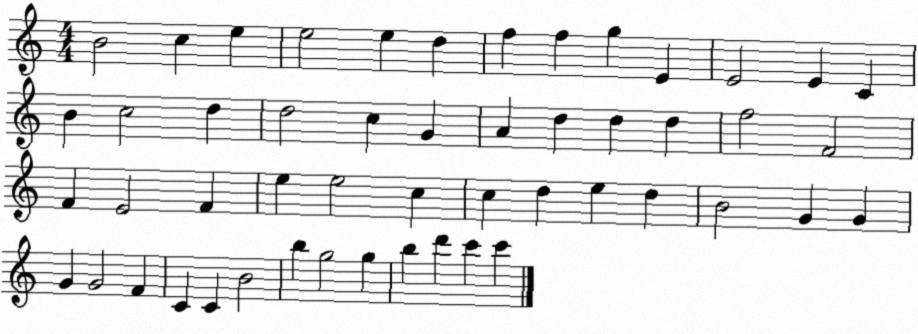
X:1
T:
M:4/4
L:1/8
K:C
B4 c2 e2 | e4 e2 d2 | f2 f2 g2 E2 | E4 E2 C2 |
B2 c4 d2 | d4 c2 G2 | A2 d2 d2 d2 | f4 F4 |
F2 E4 F2 | e2 e4 c2 | c2 d2 e2 d2 | B4 G2 G2 |
G2 G4 F2 | C2 C2 B4 | b2 g4 g2 | b2 d'2 c'2 c'2 |]